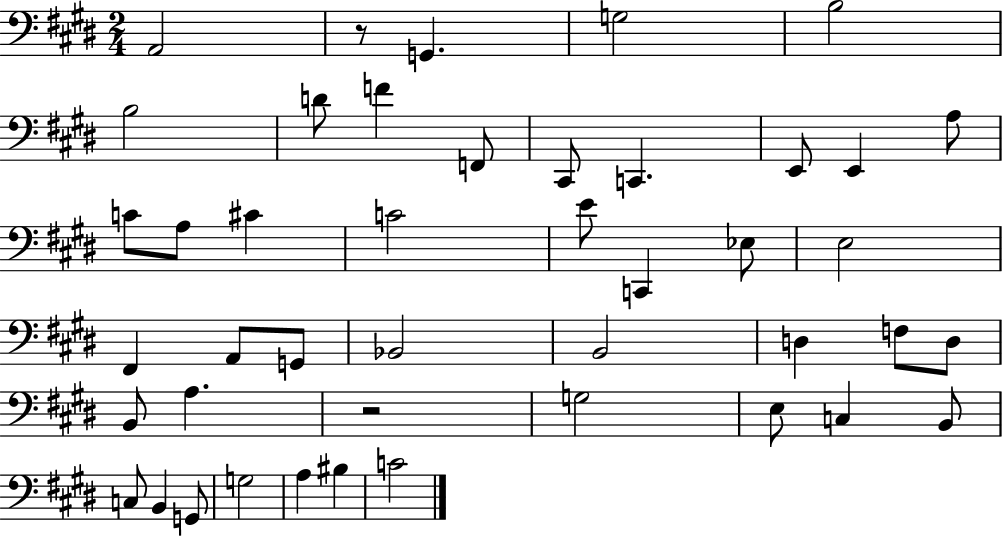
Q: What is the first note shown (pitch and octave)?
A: A2